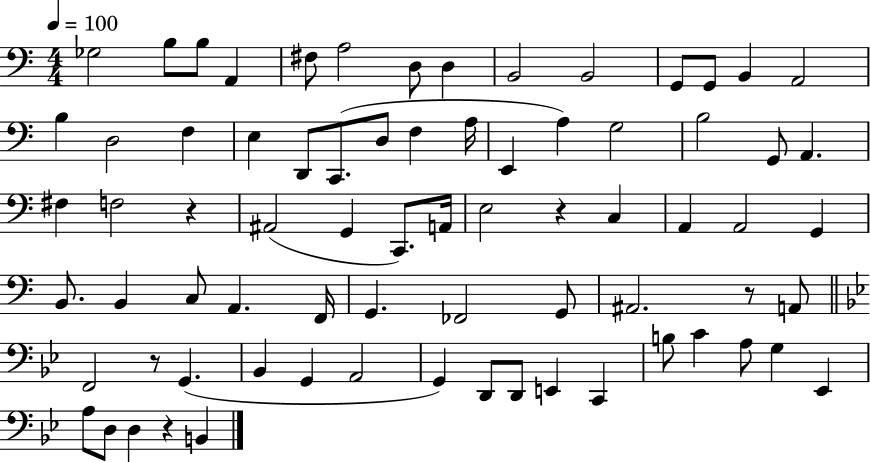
X:1
T:
M:4/4
L:1/8
Q:1/4=100
K:C clef=bass
_G,4 B, B, A,,2 | ^F, A,4 D, D,2 | B,,4 B,,4 | G,, G,, B,,2 A,,4 |
B,2 D,4 F,2 | E,2 D,, (C,,3/2 D, F,2 A,/2 | E,,2 A,2) G,4 | B,4 G,, A,,3 |
^F,2 =F,4 z2 | (^A,,4 G,,2 C,,3/2) =A,,/2 | E,4 z2 C,2 | A,,2 A,,4 G,,2 |
B,,3/2 B,,2 C, A,,3 F,,/2 | G,,3 _F,,4 G,, | ^A,,6 z =A,, ||
K:Gm clef=bass
F,,4 z (G,,3 | B,,2 G,,2 A,,4 | G,,2) D,, D,, =E,,2 C,,2 | =B, C2 A, G,2 E,,2 |
A, D, D,2 z2 =B,,2 |]